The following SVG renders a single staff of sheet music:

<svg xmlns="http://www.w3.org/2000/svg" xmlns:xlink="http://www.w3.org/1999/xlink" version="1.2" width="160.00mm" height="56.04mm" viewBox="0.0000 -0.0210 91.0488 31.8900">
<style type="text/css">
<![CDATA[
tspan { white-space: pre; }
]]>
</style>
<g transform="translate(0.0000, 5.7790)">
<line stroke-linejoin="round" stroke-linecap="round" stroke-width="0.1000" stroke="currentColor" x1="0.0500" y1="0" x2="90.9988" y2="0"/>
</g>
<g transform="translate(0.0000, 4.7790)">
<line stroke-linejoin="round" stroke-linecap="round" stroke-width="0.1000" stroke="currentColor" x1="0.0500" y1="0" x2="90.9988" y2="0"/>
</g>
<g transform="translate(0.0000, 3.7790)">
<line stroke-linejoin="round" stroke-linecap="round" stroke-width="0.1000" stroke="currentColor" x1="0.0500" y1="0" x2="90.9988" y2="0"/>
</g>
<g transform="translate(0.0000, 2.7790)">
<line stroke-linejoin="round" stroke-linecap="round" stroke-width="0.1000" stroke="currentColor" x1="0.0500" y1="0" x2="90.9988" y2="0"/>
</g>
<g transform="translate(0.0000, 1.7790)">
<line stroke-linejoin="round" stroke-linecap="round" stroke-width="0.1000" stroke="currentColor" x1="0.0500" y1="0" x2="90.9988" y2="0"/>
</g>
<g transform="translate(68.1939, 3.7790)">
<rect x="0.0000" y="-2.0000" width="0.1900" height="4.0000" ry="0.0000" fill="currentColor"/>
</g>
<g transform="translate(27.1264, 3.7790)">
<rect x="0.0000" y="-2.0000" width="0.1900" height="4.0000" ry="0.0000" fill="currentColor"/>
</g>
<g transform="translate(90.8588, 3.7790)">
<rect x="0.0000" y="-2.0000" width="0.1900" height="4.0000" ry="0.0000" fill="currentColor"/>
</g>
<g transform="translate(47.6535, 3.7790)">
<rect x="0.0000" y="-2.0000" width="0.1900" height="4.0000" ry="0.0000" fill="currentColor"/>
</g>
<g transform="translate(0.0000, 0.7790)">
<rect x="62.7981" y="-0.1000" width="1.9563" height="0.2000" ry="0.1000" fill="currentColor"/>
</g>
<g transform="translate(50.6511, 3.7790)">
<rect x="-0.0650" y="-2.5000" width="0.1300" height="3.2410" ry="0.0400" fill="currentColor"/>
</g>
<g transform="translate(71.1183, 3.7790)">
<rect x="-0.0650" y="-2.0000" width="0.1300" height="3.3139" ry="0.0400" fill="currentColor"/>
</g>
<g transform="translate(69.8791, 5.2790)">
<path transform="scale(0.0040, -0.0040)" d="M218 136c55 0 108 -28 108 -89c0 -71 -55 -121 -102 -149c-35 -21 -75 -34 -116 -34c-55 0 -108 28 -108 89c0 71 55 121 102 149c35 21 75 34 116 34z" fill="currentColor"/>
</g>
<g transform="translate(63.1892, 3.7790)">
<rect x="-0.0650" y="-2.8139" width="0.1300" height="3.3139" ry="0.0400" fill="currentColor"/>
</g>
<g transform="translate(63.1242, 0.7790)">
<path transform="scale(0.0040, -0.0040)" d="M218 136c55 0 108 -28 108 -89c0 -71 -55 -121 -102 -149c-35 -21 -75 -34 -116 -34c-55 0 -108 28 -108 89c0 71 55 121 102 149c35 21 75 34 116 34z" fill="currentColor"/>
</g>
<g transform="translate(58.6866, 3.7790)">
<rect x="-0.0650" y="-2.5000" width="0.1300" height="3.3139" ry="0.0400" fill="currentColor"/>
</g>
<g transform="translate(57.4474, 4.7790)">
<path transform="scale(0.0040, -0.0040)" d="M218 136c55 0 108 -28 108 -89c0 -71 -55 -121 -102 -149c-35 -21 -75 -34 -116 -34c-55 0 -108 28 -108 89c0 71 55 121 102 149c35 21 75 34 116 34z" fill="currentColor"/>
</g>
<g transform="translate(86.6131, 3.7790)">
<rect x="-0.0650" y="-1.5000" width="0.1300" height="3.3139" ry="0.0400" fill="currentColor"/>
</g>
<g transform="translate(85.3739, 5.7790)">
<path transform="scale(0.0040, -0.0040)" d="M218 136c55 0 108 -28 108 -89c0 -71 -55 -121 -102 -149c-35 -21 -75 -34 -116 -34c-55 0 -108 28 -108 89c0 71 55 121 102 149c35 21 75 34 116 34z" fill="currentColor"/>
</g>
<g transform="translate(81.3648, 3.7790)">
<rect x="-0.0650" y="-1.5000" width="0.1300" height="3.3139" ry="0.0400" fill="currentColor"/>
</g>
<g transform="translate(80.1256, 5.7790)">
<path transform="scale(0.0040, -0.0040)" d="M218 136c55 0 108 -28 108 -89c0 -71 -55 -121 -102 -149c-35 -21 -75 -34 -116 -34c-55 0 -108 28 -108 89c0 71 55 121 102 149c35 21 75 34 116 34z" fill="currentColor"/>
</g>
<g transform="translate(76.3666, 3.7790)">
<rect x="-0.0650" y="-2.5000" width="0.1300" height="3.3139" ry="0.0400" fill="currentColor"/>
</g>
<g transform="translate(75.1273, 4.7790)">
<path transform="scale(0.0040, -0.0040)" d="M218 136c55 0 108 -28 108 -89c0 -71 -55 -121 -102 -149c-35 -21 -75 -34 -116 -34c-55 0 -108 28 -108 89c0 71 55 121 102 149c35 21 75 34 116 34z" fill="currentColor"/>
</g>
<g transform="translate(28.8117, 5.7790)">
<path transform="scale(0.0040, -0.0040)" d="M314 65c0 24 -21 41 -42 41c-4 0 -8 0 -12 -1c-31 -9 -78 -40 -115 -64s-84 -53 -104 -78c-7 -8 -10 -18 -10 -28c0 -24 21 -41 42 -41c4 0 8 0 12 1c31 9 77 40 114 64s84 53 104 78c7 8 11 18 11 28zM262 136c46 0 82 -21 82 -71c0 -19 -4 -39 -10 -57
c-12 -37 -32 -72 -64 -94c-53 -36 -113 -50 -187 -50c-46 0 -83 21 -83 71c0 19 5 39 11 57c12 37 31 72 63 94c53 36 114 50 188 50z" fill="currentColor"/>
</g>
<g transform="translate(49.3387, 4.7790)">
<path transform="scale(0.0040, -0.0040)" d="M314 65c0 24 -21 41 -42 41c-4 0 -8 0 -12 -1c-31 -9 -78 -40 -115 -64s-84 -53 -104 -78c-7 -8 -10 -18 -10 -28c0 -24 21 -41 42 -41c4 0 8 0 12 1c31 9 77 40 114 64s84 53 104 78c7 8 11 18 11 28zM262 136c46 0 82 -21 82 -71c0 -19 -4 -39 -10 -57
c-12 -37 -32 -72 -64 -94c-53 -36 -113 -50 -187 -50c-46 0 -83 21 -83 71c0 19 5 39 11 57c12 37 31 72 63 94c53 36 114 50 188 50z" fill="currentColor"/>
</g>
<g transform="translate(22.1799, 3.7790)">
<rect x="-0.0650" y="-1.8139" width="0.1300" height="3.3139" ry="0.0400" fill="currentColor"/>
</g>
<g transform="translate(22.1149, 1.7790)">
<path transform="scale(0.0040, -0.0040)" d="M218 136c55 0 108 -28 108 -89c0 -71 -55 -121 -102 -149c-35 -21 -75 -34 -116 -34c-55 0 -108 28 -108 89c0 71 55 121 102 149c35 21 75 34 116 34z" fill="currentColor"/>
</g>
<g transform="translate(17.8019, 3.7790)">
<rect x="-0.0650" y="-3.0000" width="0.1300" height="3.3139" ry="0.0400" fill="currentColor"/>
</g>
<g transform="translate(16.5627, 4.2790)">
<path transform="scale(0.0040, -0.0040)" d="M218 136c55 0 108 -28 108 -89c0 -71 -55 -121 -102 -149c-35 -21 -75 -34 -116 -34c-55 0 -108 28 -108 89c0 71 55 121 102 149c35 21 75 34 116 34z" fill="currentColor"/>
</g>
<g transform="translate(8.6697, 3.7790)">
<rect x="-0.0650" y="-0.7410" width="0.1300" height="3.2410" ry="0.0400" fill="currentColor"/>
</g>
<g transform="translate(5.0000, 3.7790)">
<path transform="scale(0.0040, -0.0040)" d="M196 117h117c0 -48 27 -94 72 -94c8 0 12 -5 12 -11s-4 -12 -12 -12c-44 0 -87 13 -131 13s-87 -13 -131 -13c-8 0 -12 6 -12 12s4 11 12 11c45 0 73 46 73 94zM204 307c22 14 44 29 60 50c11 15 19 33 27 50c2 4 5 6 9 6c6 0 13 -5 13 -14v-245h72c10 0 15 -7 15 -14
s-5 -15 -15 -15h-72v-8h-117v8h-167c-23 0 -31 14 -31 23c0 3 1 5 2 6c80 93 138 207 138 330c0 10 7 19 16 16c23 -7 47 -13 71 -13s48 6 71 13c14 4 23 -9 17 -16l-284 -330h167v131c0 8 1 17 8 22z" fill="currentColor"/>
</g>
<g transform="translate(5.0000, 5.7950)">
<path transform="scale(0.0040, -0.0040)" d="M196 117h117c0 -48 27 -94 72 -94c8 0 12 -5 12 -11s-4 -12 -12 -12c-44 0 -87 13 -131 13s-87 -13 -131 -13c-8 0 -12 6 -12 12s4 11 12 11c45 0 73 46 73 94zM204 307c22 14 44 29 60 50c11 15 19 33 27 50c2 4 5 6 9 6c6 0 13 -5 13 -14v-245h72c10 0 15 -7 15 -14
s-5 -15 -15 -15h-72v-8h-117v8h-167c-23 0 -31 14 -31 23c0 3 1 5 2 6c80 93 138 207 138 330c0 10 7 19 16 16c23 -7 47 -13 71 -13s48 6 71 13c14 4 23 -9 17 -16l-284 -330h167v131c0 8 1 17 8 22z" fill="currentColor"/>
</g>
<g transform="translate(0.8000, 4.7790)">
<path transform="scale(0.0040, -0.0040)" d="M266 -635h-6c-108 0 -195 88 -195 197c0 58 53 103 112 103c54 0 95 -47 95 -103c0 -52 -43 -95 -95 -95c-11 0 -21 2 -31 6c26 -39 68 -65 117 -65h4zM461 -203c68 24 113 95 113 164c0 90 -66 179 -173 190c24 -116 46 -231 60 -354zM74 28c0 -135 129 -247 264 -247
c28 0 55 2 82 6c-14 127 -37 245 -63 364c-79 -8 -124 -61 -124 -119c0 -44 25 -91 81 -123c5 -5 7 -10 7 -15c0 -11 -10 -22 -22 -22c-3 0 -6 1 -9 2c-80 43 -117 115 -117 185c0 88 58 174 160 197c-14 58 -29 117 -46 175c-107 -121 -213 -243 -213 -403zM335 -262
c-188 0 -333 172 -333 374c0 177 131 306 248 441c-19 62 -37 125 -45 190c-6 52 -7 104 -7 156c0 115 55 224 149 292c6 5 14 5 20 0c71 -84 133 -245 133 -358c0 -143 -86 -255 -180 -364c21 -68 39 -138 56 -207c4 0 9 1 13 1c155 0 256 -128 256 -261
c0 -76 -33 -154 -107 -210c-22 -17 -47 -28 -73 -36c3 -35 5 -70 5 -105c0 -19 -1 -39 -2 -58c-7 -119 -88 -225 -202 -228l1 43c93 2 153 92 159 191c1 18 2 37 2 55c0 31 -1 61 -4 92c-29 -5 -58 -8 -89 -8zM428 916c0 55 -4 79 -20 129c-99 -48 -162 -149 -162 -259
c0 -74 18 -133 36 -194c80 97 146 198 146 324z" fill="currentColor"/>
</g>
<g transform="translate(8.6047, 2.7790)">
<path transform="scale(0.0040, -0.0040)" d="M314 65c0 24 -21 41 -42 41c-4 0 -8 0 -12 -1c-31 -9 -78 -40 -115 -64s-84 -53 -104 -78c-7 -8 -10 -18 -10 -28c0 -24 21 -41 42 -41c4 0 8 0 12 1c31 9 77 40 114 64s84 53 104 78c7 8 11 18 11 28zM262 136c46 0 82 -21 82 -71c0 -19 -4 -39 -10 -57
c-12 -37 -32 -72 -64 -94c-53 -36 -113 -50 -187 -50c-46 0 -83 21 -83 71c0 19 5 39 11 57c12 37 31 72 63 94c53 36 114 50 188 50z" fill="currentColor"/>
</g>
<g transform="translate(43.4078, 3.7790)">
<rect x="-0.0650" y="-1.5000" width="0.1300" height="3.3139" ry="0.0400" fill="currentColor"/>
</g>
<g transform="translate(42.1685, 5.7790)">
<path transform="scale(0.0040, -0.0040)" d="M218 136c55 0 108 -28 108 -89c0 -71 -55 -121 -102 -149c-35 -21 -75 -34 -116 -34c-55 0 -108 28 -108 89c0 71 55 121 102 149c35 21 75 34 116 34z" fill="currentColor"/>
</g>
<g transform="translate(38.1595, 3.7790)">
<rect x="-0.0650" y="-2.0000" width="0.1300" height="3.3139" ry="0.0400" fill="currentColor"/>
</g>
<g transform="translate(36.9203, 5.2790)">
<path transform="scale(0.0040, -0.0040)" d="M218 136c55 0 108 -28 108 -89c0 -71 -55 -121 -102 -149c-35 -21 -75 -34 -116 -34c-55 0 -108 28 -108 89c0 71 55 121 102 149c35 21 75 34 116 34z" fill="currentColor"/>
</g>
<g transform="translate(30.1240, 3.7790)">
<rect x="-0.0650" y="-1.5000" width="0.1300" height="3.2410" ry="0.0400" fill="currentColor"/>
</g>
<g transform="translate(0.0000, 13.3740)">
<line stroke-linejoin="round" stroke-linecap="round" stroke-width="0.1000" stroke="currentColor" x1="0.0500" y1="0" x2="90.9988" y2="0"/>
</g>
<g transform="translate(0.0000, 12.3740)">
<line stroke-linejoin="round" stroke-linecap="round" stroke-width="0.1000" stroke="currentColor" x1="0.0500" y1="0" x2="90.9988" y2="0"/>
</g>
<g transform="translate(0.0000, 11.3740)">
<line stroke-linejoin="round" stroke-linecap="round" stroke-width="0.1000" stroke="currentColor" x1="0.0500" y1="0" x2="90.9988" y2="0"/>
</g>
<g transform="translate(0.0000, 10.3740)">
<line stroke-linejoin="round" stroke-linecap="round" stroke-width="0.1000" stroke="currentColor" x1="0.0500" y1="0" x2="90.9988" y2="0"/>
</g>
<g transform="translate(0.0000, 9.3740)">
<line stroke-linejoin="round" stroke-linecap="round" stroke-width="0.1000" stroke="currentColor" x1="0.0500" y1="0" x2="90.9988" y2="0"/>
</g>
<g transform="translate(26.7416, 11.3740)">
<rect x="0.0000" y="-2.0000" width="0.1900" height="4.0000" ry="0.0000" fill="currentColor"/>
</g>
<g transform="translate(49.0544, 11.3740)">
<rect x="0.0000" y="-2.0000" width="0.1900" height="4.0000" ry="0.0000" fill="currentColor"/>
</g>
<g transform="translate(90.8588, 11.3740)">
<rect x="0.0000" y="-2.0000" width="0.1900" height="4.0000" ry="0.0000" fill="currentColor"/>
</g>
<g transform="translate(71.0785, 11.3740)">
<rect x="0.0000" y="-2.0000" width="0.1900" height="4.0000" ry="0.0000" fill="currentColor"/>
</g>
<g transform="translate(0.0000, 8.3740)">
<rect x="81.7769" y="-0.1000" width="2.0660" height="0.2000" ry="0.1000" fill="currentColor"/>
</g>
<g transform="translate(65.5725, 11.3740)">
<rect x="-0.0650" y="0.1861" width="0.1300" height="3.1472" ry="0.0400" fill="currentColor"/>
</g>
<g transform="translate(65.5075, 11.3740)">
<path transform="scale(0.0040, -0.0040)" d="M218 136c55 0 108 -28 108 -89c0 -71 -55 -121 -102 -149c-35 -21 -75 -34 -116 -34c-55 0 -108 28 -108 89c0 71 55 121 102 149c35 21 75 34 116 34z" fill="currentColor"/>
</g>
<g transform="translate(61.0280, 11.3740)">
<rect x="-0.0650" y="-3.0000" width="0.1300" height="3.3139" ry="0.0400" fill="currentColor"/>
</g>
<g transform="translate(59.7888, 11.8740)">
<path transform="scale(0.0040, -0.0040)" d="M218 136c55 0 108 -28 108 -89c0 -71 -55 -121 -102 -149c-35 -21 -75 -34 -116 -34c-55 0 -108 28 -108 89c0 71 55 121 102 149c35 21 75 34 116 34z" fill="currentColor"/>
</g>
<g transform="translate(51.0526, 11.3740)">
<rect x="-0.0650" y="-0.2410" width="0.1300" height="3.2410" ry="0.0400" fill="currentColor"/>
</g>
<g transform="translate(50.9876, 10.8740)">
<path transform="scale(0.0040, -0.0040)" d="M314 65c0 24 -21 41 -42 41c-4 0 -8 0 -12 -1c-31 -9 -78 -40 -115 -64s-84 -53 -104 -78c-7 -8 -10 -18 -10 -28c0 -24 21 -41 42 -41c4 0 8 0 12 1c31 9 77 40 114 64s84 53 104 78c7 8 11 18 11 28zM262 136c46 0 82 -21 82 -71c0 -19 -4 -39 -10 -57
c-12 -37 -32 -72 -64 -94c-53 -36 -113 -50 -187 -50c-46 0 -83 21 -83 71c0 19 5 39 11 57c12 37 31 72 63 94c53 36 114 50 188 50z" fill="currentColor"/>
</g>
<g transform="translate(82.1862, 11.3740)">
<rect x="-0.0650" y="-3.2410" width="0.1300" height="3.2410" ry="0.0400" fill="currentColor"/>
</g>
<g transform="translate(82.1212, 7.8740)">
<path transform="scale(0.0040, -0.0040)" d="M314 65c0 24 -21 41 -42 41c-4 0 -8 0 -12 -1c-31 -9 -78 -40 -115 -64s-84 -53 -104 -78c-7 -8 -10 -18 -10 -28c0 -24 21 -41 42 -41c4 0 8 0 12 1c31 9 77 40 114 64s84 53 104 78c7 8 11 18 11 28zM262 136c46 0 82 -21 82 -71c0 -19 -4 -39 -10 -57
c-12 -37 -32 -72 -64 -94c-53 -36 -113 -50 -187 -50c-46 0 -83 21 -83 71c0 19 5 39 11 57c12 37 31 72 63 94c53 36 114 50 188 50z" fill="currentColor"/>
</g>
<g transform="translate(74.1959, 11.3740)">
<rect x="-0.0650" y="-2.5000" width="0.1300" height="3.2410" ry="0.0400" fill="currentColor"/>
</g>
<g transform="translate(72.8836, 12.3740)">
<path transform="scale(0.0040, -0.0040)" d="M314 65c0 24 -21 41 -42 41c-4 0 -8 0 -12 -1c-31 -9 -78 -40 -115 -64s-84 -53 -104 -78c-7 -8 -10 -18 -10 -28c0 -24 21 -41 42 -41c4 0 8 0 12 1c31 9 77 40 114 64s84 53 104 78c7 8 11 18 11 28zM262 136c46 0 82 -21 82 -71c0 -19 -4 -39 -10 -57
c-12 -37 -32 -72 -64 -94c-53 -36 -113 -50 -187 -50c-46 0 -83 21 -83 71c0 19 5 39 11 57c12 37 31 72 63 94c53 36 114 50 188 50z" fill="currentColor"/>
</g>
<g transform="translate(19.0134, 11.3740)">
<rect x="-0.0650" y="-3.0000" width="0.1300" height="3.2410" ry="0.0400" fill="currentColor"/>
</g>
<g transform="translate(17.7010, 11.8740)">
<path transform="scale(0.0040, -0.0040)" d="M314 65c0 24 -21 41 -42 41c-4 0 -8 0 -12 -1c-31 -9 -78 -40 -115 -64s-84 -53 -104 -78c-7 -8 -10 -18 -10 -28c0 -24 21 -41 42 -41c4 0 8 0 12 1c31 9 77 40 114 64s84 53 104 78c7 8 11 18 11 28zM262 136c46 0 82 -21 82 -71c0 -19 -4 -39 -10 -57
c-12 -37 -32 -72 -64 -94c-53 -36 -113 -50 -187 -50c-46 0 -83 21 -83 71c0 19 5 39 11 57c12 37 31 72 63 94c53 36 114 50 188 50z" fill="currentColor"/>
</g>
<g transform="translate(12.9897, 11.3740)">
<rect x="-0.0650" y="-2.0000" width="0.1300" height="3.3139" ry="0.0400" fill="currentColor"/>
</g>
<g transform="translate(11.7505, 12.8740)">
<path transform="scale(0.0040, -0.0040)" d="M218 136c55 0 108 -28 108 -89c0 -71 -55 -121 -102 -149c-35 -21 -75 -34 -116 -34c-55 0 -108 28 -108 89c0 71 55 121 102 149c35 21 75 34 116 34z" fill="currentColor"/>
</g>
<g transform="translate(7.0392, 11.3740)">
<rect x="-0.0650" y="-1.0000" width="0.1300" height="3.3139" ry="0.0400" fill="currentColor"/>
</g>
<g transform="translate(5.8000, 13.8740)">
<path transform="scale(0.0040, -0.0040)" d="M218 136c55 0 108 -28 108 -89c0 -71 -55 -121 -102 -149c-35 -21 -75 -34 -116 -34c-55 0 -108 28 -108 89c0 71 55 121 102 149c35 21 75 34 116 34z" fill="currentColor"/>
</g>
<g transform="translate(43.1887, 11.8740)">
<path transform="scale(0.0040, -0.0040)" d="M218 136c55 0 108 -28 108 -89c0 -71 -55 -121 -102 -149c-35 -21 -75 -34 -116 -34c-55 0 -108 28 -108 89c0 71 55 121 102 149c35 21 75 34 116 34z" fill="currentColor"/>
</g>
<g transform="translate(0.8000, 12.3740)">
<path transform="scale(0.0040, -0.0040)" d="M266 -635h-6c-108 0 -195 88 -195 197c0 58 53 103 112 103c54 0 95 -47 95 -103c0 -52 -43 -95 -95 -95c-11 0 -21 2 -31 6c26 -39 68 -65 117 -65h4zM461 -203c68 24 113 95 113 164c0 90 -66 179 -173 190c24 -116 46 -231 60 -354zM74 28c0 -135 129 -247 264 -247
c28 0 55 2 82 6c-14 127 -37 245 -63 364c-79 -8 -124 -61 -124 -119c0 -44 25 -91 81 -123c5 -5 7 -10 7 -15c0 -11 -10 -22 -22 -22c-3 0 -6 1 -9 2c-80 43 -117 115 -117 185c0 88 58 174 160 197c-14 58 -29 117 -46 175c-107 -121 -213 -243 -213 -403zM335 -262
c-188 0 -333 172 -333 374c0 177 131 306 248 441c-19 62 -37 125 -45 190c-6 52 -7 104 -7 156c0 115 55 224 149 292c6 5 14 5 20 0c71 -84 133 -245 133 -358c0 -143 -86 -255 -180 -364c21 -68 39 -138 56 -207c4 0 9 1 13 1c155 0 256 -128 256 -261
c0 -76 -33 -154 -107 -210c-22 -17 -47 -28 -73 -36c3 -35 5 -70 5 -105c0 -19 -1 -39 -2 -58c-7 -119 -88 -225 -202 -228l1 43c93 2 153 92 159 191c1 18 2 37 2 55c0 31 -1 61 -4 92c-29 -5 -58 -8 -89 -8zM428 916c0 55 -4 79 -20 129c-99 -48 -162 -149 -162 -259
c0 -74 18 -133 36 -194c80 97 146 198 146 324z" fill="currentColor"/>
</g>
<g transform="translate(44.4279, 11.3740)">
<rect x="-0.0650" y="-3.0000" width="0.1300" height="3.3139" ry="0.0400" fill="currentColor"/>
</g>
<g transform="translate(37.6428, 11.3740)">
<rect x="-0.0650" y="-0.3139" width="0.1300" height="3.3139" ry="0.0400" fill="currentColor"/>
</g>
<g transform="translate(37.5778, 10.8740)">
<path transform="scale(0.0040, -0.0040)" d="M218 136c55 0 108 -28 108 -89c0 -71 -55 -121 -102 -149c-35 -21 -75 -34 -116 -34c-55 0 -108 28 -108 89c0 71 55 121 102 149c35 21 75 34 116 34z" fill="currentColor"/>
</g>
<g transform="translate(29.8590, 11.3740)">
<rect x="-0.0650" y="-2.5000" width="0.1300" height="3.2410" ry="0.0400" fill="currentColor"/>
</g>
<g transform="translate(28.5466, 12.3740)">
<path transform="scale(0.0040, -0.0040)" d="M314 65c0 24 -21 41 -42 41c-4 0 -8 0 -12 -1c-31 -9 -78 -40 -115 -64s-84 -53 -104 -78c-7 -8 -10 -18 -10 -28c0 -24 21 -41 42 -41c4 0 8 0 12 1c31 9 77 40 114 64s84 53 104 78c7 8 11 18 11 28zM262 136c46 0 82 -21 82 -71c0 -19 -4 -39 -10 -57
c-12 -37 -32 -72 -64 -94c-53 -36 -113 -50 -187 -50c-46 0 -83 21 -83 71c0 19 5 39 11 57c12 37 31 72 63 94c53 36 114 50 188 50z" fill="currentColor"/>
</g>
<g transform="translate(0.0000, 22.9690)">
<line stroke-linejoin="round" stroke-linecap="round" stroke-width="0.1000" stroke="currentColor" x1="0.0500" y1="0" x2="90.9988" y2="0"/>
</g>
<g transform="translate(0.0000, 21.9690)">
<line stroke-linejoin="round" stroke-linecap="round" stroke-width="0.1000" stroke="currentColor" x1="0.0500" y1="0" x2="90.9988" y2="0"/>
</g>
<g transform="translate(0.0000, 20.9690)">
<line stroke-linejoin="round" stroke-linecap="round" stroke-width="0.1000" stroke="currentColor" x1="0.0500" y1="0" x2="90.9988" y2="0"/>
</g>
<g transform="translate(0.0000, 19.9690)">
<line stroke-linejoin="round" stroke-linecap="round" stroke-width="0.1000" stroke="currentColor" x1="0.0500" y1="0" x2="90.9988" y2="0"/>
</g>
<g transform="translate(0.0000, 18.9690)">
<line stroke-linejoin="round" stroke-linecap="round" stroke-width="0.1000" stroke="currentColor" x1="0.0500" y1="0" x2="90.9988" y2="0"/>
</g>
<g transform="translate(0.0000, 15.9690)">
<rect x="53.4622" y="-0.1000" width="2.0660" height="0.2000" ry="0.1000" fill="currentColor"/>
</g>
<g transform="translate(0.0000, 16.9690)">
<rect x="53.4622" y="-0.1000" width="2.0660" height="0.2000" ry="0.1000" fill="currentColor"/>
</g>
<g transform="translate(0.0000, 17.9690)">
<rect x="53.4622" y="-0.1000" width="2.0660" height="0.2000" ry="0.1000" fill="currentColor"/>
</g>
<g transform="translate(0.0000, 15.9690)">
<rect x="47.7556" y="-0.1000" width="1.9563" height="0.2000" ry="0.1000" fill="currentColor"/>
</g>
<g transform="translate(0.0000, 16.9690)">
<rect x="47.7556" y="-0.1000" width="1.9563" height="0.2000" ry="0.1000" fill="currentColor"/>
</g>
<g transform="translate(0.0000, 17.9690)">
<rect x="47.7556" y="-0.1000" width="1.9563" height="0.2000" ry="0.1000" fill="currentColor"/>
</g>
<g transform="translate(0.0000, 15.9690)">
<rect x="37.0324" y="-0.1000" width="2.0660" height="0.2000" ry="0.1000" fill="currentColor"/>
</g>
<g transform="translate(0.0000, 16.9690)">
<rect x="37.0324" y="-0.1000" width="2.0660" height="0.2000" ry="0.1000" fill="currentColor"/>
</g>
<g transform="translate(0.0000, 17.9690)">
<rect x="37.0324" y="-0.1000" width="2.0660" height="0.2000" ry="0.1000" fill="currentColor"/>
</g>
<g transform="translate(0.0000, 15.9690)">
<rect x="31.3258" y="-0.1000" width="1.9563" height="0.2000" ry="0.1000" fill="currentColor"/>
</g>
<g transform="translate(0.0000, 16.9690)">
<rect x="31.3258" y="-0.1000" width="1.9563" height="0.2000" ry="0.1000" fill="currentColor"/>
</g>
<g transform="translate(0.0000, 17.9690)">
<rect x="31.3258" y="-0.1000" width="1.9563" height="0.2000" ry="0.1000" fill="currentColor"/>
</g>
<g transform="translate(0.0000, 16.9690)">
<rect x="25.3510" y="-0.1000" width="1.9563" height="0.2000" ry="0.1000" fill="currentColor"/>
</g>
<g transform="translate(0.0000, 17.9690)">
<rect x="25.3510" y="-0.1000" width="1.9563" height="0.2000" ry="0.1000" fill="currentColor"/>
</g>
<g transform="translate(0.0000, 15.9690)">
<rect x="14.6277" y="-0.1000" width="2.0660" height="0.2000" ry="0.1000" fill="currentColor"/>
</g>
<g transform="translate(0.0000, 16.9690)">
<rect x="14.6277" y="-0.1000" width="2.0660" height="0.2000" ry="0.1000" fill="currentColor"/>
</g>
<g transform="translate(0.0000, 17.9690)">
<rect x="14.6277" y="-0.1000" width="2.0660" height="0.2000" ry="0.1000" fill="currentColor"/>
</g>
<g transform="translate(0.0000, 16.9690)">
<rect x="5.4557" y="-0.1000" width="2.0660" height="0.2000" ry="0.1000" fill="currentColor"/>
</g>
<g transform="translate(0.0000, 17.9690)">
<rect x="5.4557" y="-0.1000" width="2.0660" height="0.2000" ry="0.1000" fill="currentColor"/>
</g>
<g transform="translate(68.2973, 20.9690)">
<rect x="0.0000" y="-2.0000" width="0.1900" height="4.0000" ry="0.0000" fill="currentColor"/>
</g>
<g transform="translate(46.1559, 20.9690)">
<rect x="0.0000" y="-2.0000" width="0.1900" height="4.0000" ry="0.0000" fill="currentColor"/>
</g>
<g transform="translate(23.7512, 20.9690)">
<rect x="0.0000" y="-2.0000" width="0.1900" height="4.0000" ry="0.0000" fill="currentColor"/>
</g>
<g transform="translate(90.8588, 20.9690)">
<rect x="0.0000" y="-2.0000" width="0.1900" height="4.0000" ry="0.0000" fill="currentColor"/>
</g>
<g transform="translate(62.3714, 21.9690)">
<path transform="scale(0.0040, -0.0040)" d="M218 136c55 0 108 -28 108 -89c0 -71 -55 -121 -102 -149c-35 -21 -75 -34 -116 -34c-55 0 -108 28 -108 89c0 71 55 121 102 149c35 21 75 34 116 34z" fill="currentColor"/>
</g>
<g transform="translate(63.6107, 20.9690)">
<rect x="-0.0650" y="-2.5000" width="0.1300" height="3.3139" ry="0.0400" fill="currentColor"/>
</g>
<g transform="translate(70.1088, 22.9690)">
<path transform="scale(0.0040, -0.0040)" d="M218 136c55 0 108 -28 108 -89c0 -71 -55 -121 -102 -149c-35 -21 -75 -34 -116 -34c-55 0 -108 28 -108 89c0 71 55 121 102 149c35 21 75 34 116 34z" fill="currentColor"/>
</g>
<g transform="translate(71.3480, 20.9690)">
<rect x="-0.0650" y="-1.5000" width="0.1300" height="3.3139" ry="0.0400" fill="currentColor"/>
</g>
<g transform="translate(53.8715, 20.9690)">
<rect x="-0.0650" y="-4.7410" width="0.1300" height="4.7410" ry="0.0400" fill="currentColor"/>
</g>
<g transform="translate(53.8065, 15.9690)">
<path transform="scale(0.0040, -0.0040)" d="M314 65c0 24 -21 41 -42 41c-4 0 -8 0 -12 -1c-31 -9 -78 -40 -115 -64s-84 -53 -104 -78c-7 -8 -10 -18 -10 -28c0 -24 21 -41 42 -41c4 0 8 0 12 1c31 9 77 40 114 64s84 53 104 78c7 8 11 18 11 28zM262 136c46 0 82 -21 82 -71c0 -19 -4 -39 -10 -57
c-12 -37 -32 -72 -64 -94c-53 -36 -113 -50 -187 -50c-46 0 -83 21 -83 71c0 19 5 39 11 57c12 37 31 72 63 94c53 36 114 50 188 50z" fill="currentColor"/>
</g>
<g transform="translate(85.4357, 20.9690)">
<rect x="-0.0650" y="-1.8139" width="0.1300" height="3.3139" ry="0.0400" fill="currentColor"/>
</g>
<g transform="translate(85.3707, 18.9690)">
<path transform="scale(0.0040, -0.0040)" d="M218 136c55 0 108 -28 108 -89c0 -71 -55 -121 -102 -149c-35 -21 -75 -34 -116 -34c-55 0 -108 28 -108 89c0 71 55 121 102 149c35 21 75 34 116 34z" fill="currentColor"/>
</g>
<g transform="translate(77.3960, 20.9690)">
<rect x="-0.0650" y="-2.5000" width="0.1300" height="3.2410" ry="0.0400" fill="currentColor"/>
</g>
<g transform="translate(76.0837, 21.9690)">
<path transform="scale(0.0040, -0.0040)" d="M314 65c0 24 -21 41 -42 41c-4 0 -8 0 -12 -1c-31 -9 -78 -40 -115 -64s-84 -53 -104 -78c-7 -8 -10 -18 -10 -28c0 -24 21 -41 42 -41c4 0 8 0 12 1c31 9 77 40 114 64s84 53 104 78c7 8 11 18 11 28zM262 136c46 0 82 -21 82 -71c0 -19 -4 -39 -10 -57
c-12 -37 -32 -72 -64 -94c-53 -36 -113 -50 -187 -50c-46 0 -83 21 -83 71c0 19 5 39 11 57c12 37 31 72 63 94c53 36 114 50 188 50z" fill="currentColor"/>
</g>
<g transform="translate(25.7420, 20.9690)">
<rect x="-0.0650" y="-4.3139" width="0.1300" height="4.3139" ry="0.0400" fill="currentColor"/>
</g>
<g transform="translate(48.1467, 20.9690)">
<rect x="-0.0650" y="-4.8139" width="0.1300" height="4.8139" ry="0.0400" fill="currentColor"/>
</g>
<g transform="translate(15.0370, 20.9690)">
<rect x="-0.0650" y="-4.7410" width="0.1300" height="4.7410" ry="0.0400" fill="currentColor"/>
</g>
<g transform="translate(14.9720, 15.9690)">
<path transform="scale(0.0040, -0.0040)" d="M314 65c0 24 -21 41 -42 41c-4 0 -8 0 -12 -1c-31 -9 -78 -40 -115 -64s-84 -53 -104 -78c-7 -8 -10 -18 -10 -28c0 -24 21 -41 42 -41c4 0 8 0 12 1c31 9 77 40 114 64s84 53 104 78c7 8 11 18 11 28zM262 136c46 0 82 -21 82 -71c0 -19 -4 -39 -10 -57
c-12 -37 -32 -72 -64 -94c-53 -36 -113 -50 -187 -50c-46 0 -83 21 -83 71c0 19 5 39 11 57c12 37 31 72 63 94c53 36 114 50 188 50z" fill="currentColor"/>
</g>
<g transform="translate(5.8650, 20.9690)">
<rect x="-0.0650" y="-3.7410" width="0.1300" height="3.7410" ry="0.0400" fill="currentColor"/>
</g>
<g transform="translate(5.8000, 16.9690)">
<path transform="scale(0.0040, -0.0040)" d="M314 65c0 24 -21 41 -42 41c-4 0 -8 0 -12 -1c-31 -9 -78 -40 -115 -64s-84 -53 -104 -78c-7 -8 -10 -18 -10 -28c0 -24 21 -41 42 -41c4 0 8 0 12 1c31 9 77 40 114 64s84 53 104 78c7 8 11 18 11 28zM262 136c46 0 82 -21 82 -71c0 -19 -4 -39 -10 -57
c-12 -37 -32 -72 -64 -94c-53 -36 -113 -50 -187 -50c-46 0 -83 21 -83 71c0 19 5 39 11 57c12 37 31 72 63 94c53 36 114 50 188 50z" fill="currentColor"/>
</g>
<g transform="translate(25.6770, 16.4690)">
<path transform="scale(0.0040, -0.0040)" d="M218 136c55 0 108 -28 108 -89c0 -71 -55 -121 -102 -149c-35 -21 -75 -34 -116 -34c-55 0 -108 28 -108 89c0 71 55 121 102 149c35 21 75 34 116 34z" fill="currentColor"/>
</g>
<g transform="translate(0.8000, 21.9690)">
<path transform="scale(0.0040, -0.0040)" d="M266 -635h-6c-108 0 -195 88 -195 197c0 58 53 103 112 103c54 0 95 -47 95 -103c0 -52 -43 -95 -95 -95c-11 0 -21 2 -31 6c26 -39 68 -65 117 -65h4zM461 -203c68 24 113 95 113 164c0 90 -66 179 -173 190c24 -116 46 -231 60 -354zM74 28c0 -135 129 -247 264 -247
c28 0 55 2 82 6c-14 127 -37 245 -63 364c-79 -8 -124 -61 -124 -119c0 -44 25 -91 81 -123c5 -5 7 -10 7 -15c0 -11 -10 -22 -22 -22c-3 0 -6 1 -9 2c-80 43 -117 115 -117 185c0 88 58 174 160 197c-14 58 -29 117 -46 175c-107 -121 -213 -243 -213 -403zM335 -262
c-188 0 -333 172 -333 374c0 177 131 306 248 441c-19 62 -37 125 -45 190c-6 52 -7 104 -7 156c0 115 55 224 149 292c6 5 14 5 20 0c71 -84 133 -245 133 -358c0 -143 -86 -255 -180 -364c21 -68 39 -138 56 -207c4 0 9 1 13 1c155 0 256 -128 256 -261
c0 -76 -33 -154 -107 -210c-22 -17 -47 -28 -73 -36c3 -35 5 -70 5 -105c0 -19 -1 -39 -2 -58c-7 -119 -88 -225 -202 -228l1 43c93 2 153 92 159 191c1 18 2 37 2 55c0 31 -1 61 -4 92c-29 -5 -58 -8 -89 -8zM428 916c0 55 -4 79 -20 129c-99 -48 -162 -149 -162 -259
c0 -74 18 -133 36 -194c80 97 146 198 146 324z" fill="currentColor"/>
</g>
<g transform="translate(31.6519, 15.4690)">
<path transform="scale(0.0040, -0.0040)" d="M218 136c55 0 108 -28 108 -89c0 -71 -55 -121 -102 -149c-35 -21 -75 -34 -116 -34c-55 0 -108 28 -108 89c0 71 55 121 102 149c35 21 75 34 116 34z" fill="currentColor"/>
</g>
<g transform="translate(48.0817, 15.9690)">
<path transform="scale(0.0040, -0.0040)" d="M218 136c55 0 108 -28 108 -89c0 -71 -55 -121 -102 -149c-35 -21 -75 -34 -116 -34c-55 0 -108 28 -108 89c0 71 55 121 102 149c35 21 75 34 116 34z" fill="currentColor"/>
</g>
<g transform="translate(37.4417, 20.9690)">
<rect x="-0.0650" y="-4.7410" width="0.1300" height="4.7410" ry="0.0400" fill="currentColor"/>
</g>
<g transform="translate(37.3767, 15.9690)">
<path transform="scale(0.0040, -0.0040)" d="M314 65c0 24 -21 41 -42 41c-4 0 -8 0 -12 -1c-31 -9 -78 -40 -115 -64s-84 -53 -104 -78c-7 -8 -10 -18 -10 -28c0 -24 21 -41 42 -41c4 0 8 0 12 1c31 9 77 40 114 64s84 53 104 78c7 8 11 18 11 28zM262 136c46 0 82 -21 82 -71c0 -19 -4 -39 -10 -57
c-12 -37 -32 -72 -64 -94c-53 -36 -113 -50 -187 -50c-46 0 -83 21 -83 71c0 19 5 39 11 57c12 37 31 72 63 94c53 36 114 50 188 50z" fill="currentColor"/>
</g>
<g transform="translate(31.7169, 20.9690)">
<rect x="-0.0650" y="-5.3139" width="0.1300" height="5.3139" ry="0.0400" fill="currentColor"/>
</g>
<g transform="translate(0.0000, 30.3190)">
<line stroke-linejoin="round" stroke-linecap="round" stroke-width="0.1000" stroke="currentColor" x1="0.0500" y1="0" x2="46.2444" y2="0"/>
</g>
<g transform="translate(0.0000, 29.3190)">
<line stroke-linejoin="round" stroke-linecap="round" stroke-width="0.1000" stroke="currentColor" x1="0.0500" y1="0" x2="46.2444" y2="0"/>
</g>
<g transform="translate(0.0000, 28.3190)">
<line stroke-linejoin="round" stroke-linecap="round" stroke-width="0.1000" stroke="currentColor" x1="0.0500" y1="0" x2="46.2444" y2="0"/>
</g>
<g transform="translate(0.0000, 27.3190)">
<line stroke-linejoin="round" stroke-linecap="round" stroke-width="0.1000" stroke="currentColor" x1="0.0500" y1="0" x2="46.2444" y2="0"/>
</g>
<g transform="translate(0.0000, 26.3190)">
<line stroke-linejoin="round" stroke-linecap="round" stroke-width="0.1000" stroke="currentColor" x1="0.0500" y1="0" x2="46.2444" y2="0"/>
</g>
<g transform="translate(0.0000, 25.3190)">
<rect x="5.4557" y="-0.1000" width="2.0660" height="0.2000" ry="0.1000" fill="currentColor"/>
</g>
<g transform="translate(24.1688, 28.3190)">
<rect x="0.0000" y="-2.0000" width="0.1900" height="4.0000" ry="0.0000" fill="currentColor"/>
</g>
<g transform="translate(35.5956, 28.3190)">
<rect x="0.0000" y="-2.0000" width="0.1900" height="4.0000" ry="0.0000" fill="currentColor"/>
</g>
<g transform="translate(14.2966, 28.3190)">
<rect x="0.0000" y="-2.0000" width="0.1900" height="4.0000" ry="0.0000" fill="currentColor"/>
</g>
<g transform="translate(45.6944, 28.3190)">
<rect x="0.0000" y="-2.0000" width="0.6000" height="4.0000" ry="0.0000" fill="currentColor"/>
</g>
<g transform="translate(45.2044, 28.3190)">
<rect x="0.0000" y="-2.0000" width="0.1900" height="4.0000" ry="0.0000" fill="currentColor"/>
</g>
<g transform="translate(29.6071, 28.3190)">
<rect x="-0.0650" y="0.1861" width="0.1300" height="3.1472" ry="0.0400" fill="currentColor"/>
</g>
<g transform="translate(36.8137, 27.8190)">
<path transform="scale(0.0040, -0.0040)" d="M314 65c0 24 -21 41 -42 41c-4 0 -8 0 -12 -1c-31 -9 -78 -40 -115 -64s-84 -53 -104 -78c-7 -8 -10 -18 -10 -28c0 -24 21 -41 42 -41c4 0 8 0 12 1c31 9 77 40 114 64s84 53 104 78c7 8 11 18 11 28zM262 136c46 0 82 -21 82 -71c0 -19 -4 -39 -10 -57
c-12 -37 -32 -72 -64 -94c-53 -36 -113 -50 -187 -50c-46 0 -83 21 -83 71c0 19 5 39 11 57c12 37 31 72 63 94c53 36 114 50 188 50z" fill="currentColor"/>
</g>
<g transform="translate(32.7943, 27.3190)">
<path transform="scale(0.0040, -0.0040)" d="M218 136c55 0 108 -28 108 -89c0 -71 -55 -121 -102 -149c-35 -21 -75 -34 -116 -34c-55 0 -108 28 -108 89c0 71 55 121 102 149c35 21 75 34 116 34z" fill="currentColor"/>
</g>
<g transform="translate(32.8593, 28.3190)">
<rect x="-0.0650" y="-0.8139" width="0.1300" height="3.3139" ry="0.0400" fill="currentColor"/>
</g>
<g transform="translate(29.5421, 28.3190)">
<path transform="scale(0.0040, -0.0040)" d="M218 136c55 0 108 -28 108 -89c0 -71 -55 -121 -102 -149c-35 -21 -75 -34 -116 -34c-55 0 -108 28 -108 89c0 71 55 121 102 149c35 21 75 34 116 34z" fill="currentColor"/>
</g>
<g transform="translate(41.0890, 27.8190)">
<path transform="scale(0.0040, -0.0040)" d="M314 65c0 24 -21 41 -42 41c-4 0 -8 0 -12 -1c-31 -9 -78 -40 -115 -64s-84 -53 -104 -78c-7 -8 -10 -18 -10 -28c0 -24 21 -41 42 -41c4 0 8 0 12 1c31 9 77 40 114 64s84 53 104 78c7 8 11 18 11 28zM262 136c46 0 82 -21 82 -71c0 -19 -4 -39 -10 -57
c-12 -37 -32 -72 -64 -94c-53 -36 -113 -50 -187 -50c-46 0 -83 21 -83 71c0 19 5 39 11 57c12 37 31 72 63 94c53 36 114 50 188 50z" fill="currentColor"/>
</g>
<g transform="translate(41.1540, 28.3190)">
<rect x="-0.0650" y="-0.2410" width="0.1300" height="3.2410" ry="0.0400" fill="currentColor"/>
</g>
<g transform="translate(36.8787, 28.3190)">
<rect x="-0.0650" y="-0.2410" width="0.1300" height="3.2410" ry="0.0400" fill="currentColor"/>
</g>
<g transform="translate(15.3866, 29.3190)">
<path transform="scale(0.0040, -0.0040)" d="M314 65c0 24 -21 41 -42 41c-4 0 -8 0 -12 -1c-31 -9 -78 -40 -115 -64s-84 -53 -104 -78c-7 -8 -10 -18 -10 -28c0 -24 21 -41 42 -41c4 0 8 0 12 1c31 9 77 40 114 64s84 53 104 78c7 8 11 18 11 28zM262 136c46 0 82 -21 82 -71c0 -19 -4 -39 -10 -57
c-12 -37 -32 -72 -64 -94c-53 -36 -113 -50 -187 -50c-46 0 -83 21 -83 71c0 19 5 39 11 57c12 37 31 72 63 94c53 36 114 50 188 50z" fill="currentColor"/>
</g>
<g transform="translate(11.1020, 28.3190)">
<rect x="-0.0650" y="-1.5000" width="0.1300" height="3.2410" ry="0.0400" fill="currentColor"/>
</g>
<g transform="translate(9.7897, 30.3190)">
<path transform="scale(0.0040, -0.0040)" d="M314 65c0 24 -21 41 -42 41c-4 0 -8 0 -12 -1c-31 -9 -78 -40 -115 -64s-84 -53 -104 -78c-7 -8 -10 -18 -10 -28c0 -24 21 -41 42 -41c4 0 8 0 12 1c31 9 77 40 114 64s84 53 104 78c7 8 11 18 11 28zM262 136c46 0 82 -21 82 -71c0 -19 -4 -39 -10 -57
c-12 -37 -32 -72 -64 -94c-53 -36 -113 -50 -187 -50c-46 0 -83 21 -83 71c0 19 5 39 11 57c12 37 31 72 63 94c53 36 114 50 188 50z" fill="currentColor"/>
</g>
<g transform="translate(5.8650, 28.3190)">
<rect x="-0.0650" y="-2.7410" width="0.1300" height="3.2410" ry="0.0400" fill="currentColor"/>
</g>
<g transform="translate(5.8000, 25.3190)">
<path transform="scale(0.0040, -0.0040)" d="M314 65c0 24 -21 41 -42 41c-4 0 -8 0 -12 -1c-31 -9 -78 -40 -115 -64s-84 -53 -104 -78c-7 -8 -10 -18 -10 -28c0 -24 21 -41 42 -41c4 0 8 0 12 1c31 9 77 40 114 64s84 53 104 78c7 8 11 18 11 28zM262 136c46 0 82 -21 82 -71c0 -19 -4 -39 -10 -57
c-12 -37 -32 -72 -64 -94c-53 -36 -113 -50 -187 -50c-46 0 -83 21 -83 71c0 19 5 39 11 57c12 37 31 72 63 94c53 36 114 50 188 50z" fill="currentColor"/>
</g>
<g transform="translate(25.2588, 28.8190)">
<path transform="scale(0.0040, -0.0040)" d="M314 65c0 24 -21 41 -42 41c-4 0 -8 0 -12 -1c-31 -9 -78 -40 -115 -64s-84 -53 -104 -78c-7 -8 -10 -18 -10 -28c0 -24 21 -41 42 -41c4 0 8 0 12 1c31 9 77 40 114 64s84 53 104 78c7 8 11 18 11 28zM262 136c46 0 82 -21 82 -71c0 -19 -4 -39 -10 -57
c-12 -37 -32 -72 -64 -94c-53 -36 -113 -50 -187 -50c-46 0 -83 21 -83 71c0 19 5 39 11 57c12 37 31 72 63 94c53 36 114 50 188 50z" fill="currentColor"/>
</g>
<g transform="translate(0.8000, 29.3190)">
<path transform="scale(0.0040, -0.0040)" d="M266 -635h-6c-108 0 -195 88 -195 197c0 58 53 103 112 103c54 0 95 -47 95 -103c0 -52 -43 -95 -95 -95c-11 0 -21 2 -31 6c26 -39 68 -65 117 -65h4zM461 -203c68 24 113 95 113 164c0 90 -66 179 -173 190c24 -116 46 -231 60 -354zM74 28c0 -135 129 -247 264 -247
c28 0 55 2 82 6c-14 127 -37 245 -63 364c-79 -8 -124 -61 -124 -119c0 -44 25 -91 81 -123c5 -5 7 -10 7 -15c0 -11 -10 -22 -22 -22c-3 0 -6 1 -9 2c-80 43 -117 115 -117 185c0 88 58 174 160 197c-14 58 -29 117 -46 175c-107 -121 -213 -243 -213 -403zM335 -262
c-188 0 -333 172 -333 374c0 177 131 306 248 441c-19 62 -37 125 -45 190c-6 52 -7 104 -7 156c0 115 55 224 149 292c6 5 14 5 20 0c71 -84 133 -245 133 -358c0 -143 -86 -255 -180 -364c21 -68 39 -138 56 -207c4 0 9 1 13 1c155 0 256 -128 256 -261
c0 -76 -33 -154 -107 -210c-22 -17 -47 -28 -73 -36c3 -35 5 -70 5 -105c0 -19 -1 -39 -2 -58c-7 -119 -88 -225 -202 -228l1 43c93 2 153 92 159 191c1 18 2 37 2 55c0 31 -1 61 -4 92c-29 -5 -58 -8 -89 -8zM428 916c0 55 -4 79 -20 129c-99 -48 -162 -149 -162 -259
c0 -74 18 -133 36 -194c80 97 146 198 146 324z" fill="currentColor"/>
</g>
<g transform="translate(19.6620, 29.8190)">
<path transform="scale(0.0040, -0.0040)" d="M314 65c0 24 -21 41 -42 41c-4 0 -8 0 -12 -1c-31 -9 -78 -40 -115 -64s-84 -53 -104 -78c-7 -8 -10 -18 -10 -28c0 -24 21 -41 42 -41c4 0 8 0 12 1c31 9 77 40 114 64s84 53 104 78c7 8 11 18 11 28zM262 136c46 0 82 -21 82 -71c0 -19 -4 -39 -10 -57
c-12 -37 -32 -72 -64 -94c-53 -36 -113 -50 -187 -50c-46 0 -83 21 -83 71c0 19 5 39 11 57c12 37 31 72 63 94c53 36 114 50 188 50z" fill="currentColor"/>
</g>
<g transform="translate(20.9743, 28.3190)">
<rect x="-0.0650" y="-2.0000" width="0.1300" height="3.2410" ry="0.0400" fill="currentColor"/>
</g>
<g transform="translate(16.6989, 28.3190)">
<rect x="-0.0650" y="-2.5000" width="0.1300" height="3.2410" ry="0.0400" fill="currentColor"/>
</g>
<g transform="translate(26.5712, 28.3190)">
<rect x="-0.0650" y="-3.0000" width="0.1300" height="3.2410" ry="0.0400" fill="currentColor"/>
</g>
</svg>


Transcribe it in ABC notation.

X:1
T:
M:4/4
L:1/8
K:C
d4 A2 f2 | E4 F2 E2 | G4 G2 a2 | F2 G2 E2 E2 |
D2 F2 A4 | G4 c2 A2 | c4 A2 B2 | G4 b4 |
c'4 e'4 | d'2 f'2 e'4 | e'2 e'4 G2 | E2 G4 f2 |
a4 E4 | G4 F4 | A4 B2 d2 | c4 c4 |]